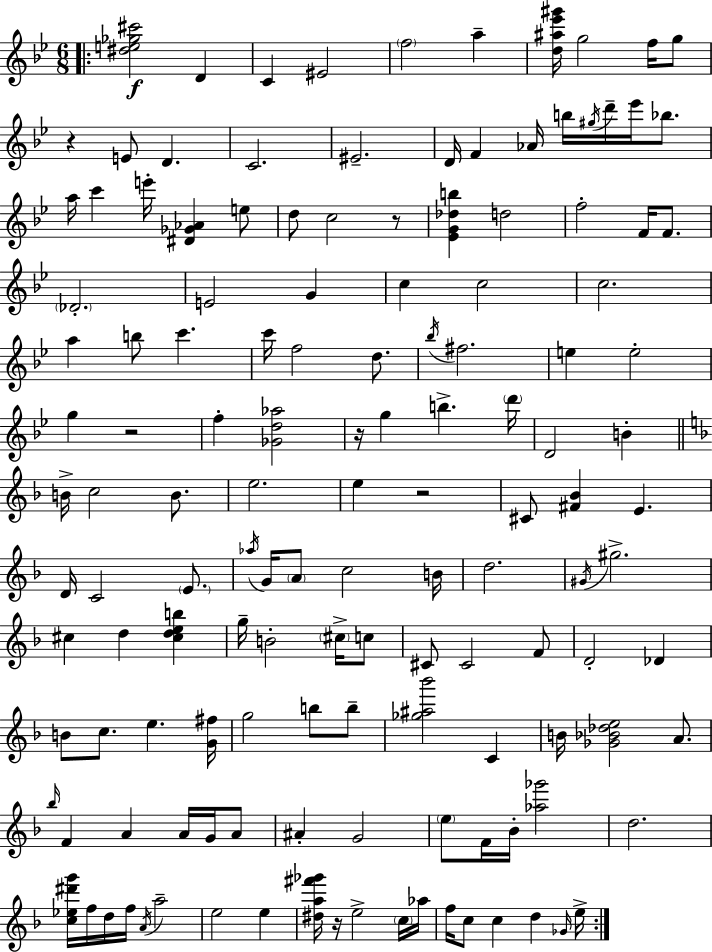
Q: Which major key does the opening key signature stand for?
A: Bb major